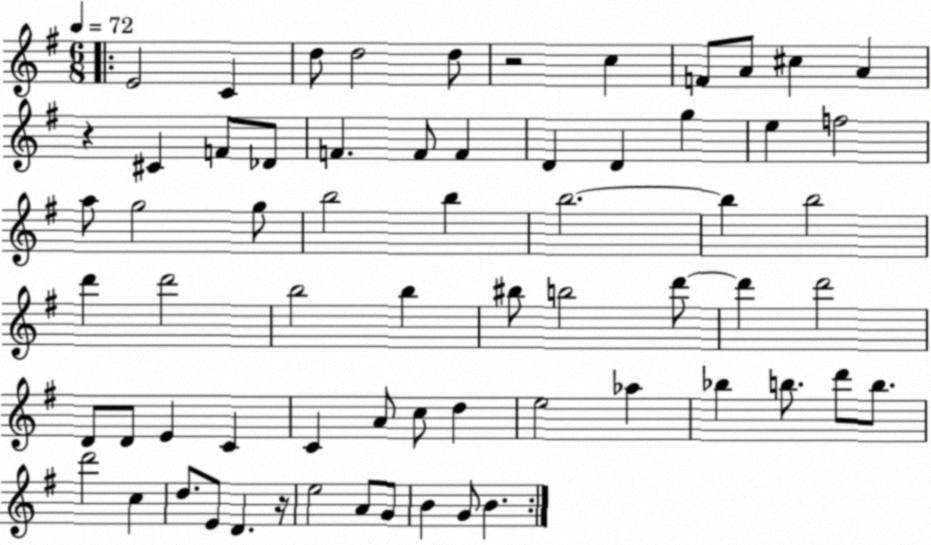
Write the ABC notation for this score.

X:1
T:
M:6/8
L:1/8
Q:1/4=72
K:G
|: E4 C2 | d d4 d | z4 c2 | =F A ^c2 A2 |
z2 ^C2 =F _D | =F3 =F =F2 | D2 D2 g2 | e2 =f4 |
a g4 g | b4 b2 | b6- | b2 b4 |
d'2 d'4 | b4 b2 | ^b =b4 d'- | d'2 d'4 |
D D E2 C2 | C2 A c d2 | e4 _a2 | _b2 =b3/2 d' =b3/2 |
d'4 c2 | d3/2 E D3 z/2 | e4 A G | B2 G B3 :|